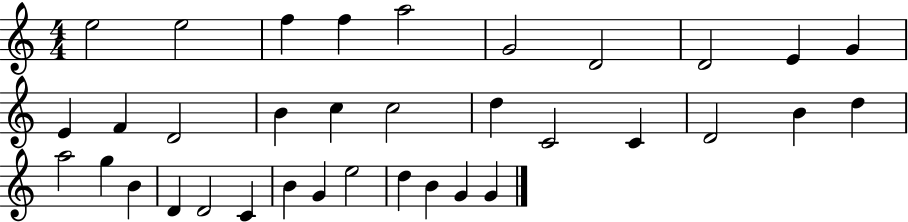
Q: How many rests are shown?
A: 0